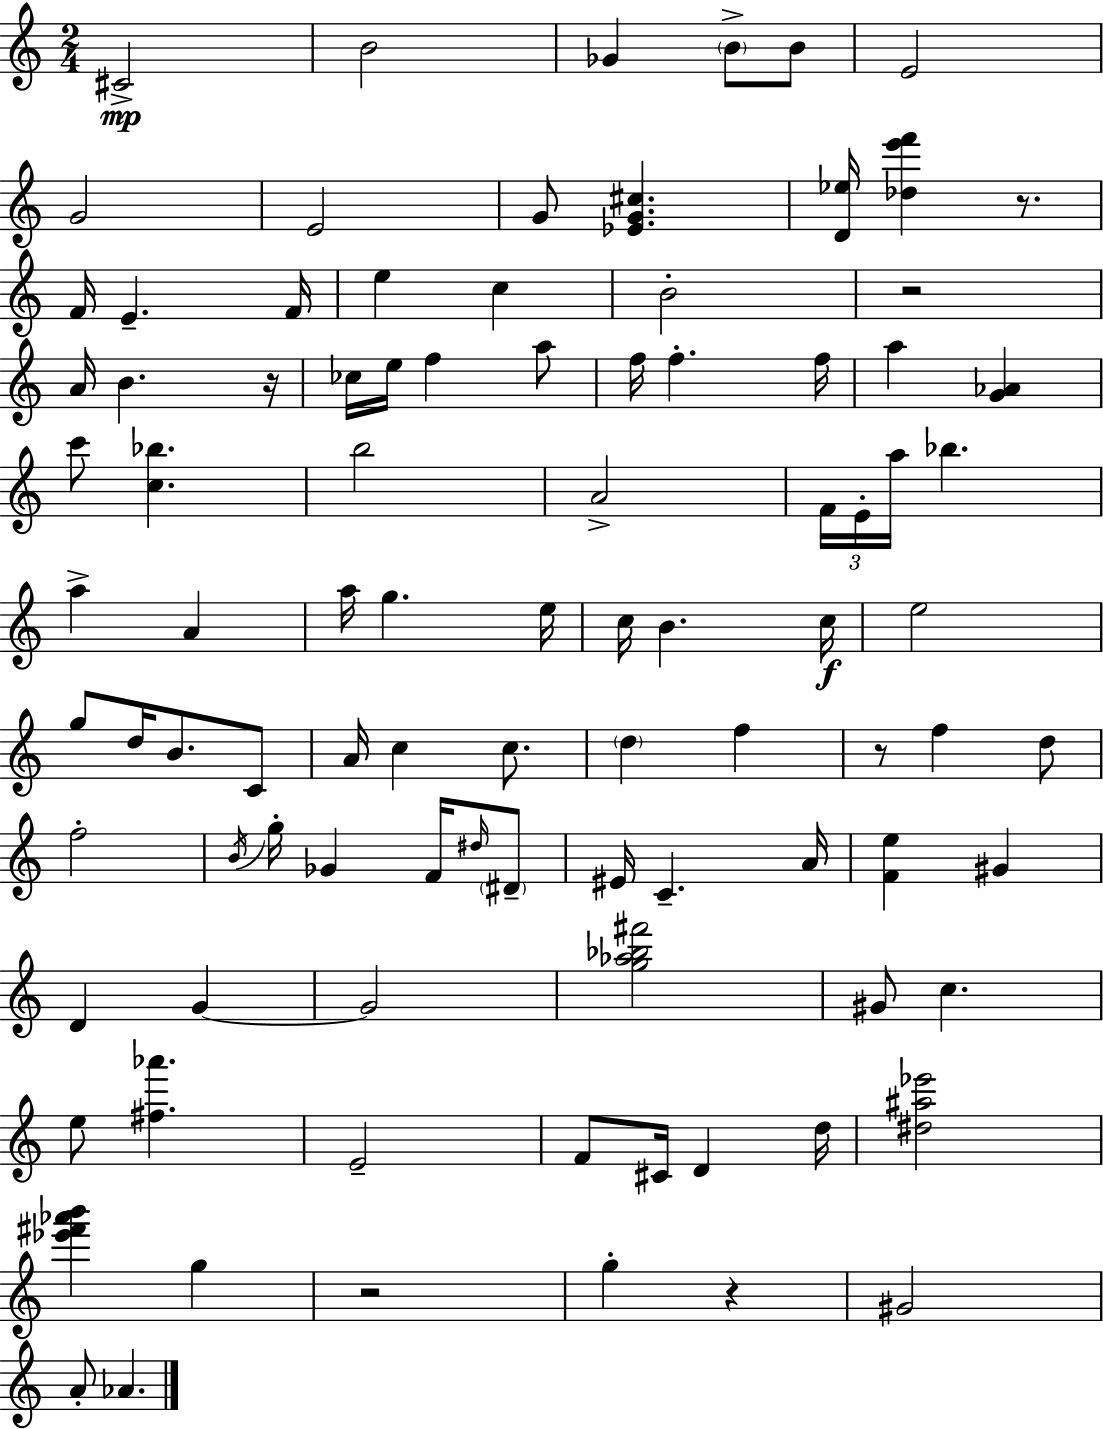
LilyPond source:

{
  \clef treble
  \numericTimeSignature
  \time 2/4
  \key c \major
  cis'2->\mp | b'2 | ges'4 \parenthesize b'8-> b'8 | e'2 | \break g'2 | e'2 | g'8 <ees' g' cis''>4. | <d' ees''>16 <des'' e''' f'''>4 r8. | \break f'16 e'4.-- f'16 | e''4 c''4 | b'2-. | r2 | \break a'16 b'4. r16 | ces''16 e''16 f''4 a''8 | f''16 f''4.-. f''16 | a''4 <g' aes'>4 | \break c'''8 <c'' bes''>4. | b''2 | a'2-> | \tuplet 3/2 { f'16 e'16-. a''16 } bes''4. | \break a''4-> a'4 | a''16 g''4. e''16 | c''16 b'4. c''16\f | e''2 | \break g''8 d''16 b'8. c'8 | a'16 c''4 c''8. | \parenthesize d''4 f''4 | r8 f''4 d''8 | \break f''2-. | \acciaccatura { b'16 } g''16-. ges'4 f'16 \grace { dis''16 } \parenthesize dis'8-- | eis'16 c'4.-- a'16 | <f' e''>4 gis'4 | \break d'4 g'4~ | g'2 | <g'' aes'' bes'' fis'''>2 | gis'8 c''4. | \break e''8 <fis'' aes'''>4. | e'2-- | f'8 cis'16 d'4 d''16 | <dis'' ais'' ees'''>2 | \break <ees''' fis''' aes''' b'''>4 g''4 | r2 | g''4-. r4 | gis'2 | \break a'8-. aes'4. | \bar "|."
}